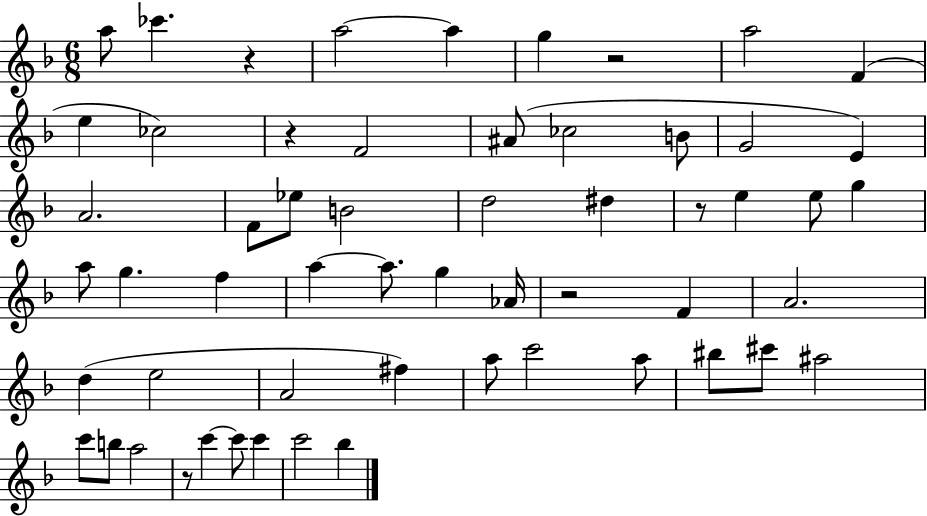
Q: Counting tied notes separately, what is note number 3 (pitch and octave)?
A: A5